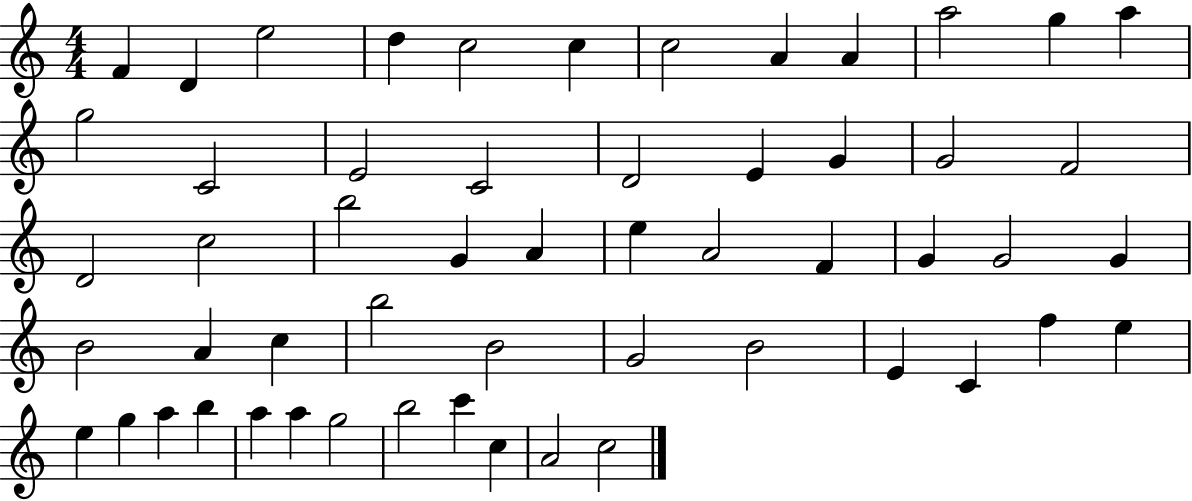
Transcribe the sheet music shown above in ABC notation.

X:1
T:
M:4/4
L:1/8
K:C
F2 D2 e4 | d2 c4 c2 | c4 A2 A2 | a4 g2 a2 |
g4 C4 | E4 C4 | D4 E2 G2 | G4 F4 |
D4 c4 | b4 G2 A2 | e2 A4 F2 | G2 G4 G2 |
B4 A2 c2 | b4 B4 | G4 B4 | E2 C2 f2 e2 |
e2 g2 a2 b2 | a2 a2 g4 | b4 c'2 c2 | A4 c4 |]